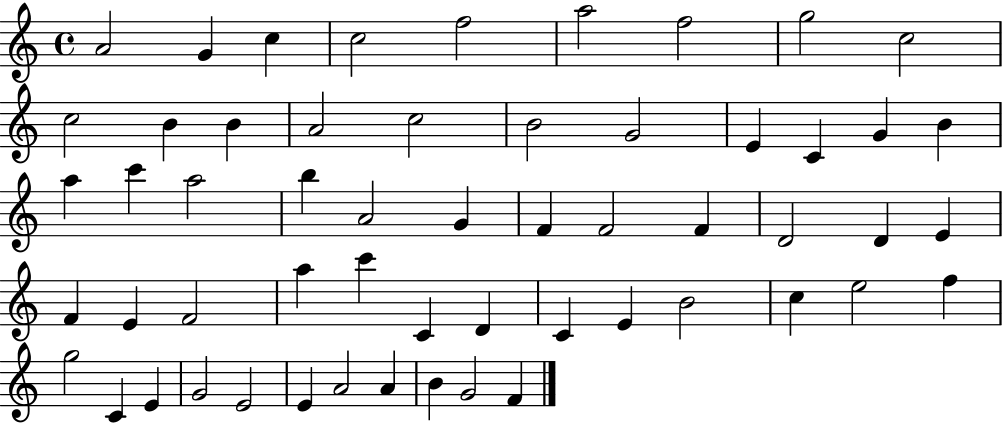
A4/h G4/q C5/q C5/h F5/h A5/h F5/h G5/h C5/h C5/h B4/q B4/q A4/h C5/h B4/h G4/h E4/q C4/q G4/q B4/q A5/q C6/q A5/h B5/q A4/h G4/q F4/q F4/h F4/q D4/h D4/q E4/q F4/q E4/q F4/h A5/q C6/q C4/q D4/q C4/q E4/q B4/h C5/q E5/h F5/q G5/h C4/q E4/q G4/h E4/h E4/q A4/h A4/q B4/q G4/h F4/q